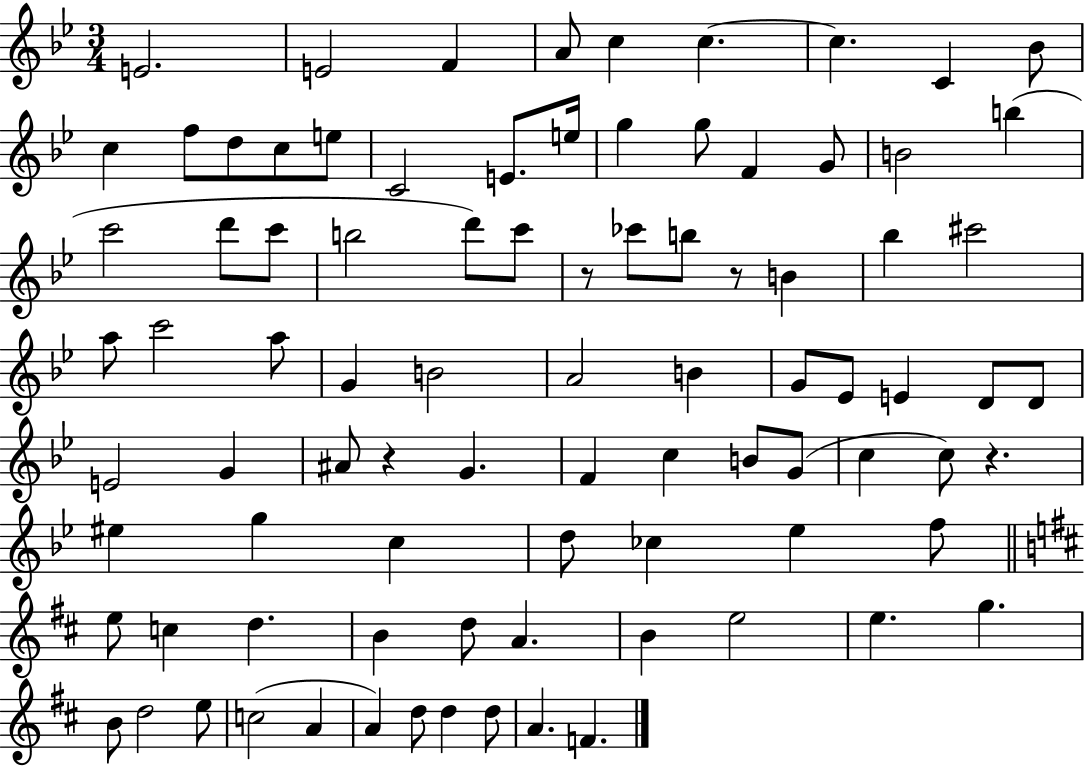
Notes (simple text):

E4/h. E4/h F4/q A4/e C5/q C5/q. C5/q. C4/q Bb4/e C5/q F5/e D5/e C5/e E5/e C4/h E4/e. E5/s G5/q G5/e F4/q G4/e B4/h B5/q C6/h D6/e C6/e B5/h D6/e C6/e R/e Cb6/e B5/e R/e B4/q Bb5/q C#6/h A5/e C6/h A5/e G4/q B4/h A4/h B4/q G4/e Eb4/e E4/q D4/e D4/e E4/h G4/q A#4/e R/q G4/q. F4/q C5/q B4/e G4/e C5/q C5/e R/q. E#5/q G5/q C5/q D5/e Cb5/q Eb5/q F5/e E5/e C5/q D5/q. B4/q D5/e A4/q. B4/q E5/h E5/q. G5/q. B4/e D5/h E5/e C5/h A4/q A4/q D5/e D5/q D5/e A4/q. F4/q.